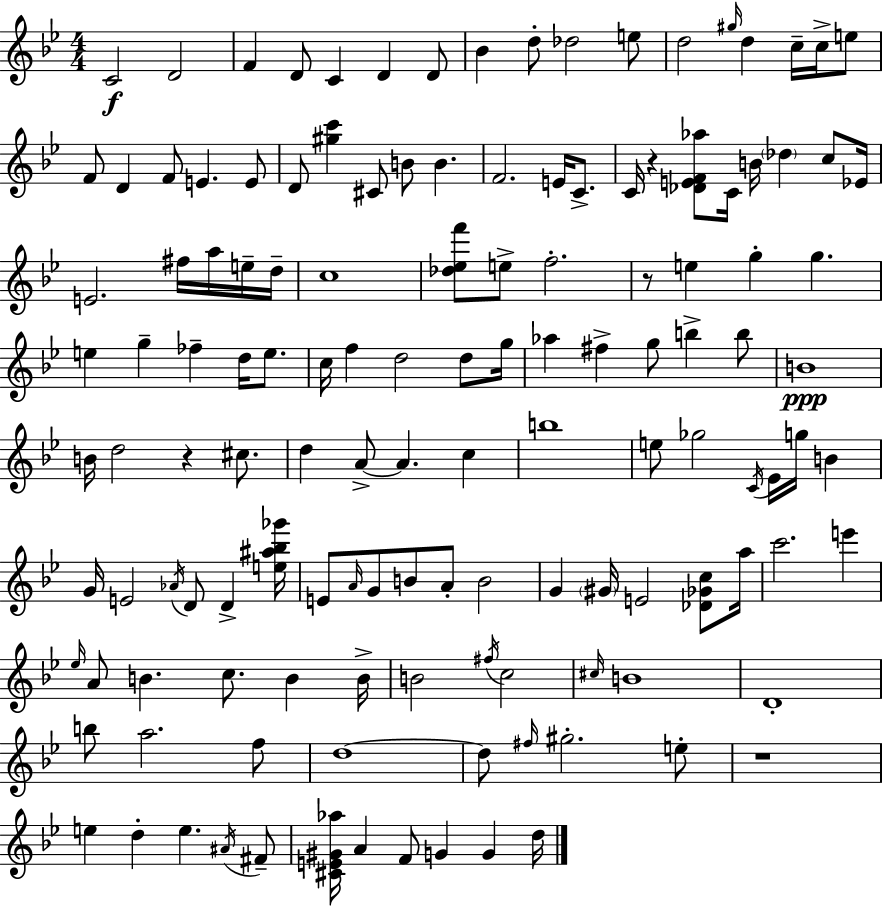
X:1
T:
M:4/4
L:1/8
K:Gm
!f!C4 D4 | F2 D C2 D2 D | B2 .d _d4 =e | d4 {^g/2} d2 !tenuto!c/2 !accent!c/2 =e |
F D2 F =E3 =E | D [^gc']2 ^C =B =B3 | F6 =E/2 !accent!C3/2 | C/2 z2 [_D=EF_a] C/2 =B/2 _d2 c _E/2 |
=E6 ^f/2 a/2 !tenuto!=e/2 !tenuto!d/2 | c8 | [_def'] !accent!=e .f6 | z =e2 .g2 g3 |
=e2 !tenuto!g2 !tenuto!_f2 d/2 =e3/2 | c/2 f2 d4 d g/2 | _a2 !accent!^f2 g !accent!=b2 =b | !ppp!=B8 |
=B/2 d4 z2 ^c3/2 | d2 !accent!A- A3 c2 | =b8 | =e _g4 {/C/2} _E/2 =g/2 =B2 |
G/2 =E4 {/_A/2} D !accent!D2 [=e^ab_g']/2 | =E {A/2} G =B .A =B4 | G2 ^G/2 =E4 [_D_Gc] a/2 | c'6 =e'2 |
{e/2} A =B3 c3/2 =B2 !accent!=B/2 | =B4 {/^f/2} c4 | {^c/2} =B8 | .D8 |
=b a6 f | d8- | d {^f/2} .^g6 .=e | z8 |
=e2 .d2 =e3 {/^A/2} !tenuto!^F | [^C=E^G_a]/2 =A2 F =G2 =G2 d/2 |]